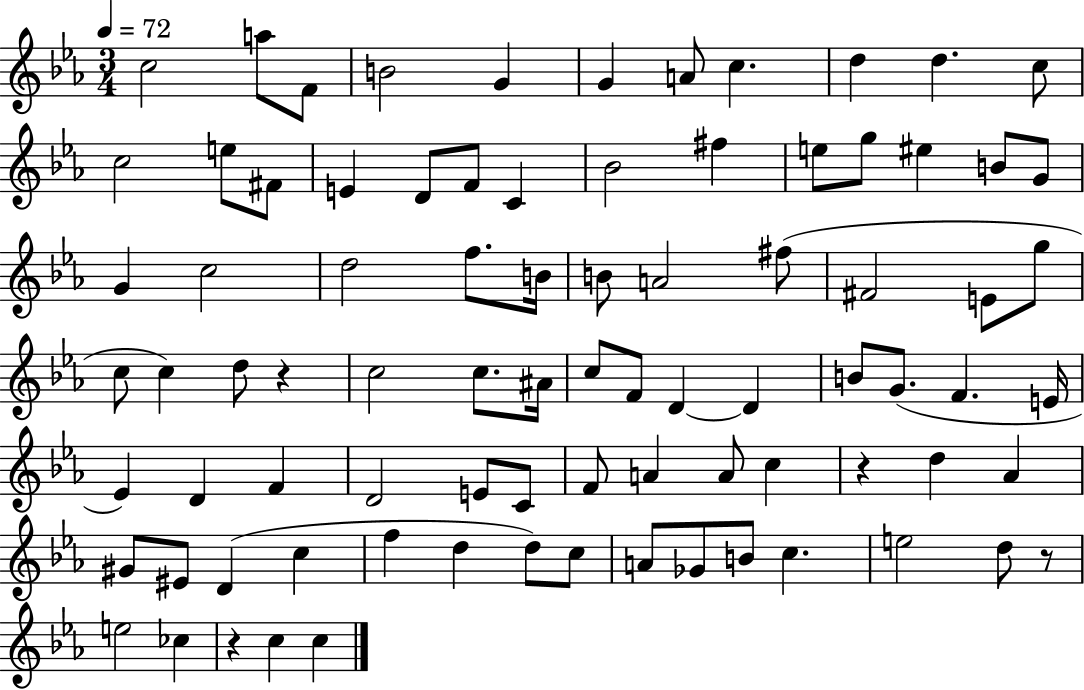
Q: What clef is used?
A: treble